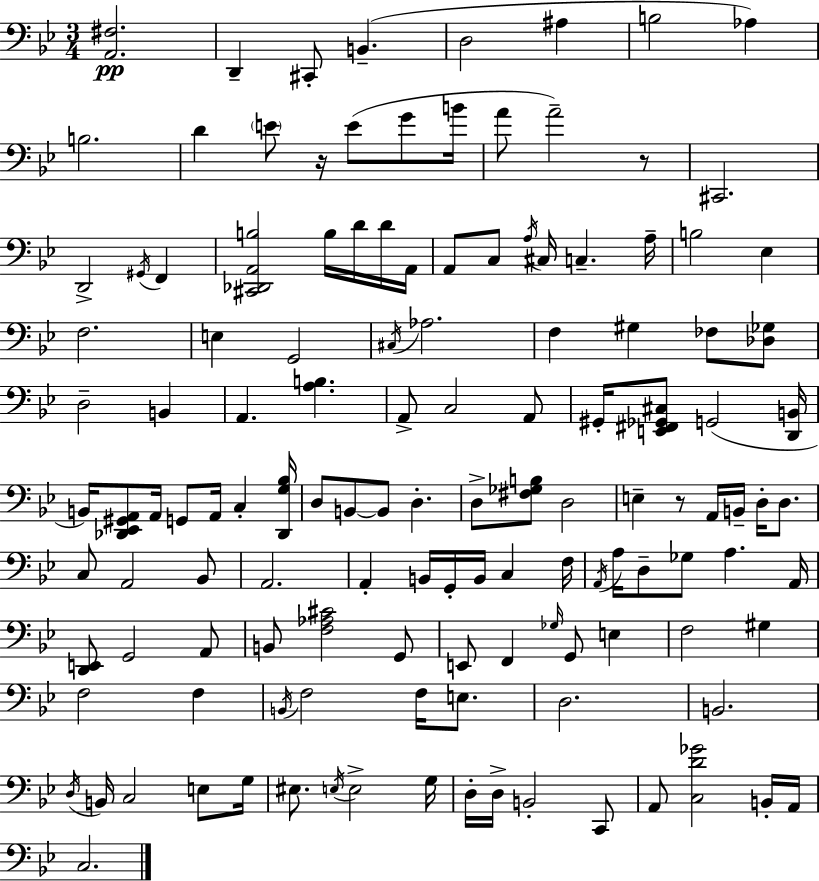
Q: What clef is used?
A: bass